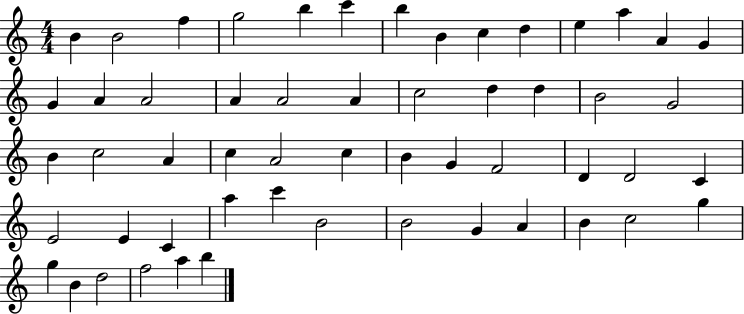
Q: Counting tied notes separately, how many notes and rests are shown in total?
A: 55